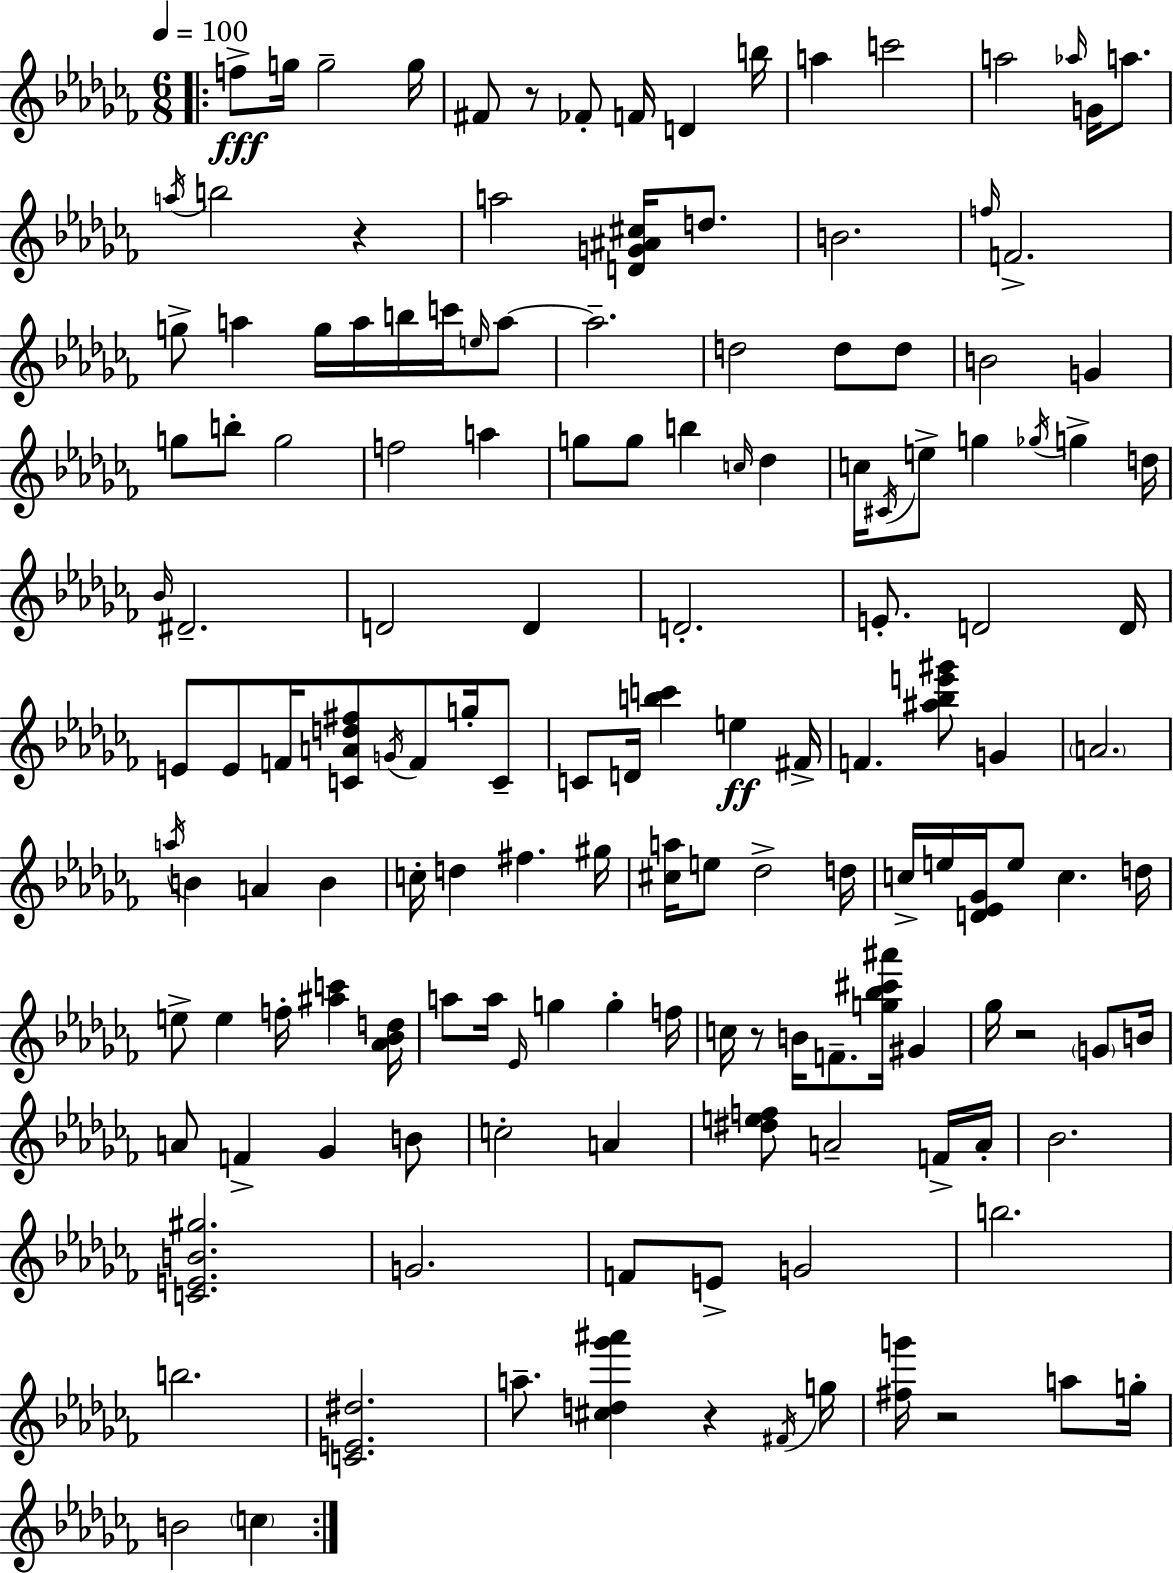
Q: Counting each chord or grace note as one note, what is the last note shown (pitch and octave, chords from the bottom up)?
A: C5